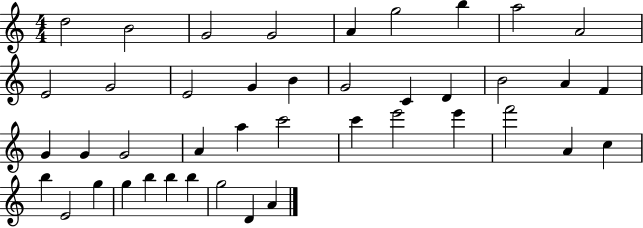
X:1
T:
M:4/4
L:1/8
K:C
d4 B4 | G4 G4 | A2 g4 b2 | a4 A4 |
E4 G4 | E4 G2 B2 | G4 C2 D2 | B4 A2 F2 |
G2 G2 G4 | A2 a2 c'4 | c'2 e'4 e'2 | f'4 A2 c2 |
b2 E4 g2 | g2 b2 b2 b2 | g4 D2 A2 |]